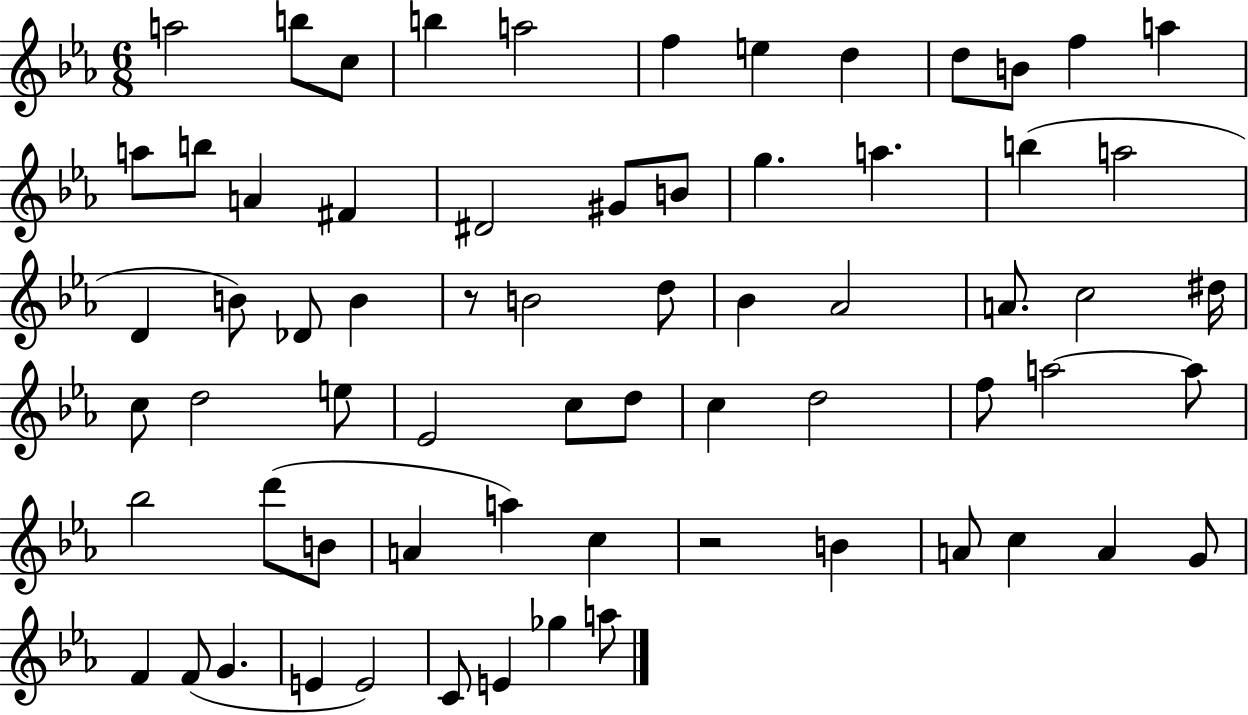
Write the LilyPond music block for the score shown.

{
  \clef treble
  \numericTimeSignature
  \time 6/8
  \key ees \major
  a''2 b''8 c''8 | b''4 a''2 | f''4 e''4 d''4 | d''8 b'8 f''4 a''4 | \break a''8 b''8 a'4 fis'4 | dis'2 gis'8 b'8 | g''4. a''4. | b''4( a''2 | \break d'4 b'8) des'8 b'4 | r8 b'2 d''8 | bes'4 aes'2 | a'8. c''2 dis''16 | \break c''8 d''2 e''8 | ees'2 c''8 d''8 | c''4 d''2 | f''8 a''2~ a''8 | \break bes''2 d'''8( b'8 | a'4 a''4) c''4 | r2 b'4 | a'8 c''4 a'4 g'8 | \break f'4 f'8( g'4. | e'4 e'2) | c'8 e'4 ges''4 a''8 | \bar "|."
}